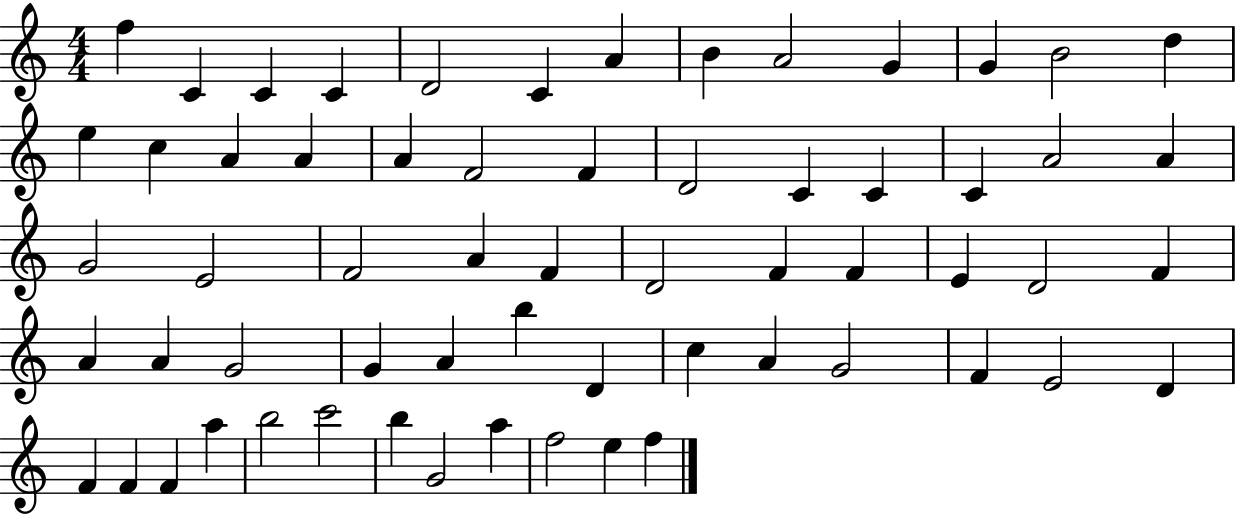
{
  \clef treble
  \numericTimeSignature
  \time 4/4
  \key c \major
  f''4 c'4 c'4 c'4 | d'2 c'4 a'4 | b'4 a'2 g'4 | g'4 b'2 d''4 | \break e''4 c''4 a'4 a'4 | a'4 f'2 f'4 | d'2 c'4 c'4 | c'4 a'2 a'4 | \break g'2 e'2 | f'2 a'4 f'4 | d'2 f'4 f'4 | e'4 d'2 f'4 | \break a'4 a'4 g'2 | g'4 a'4 b''4 d'4 | c''4 a'4 g'2 | f'4 e'2 d'4 | \break f'4 f'4 f'4 a''4 | b''2 c'''2 | b''4 g'2 a''4 | f''2 e''4 f''4 | \break \bar "|."
}